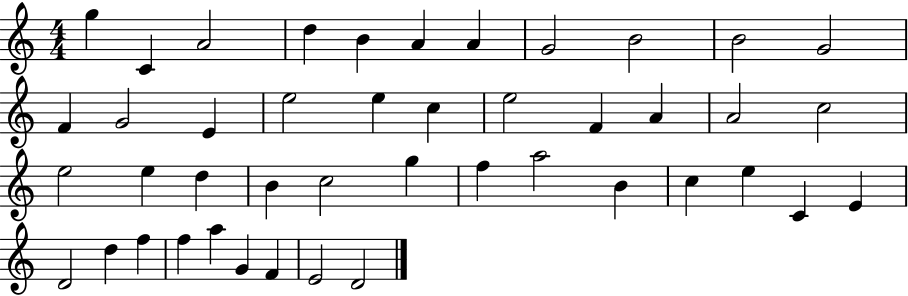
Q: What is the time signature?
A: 4/4